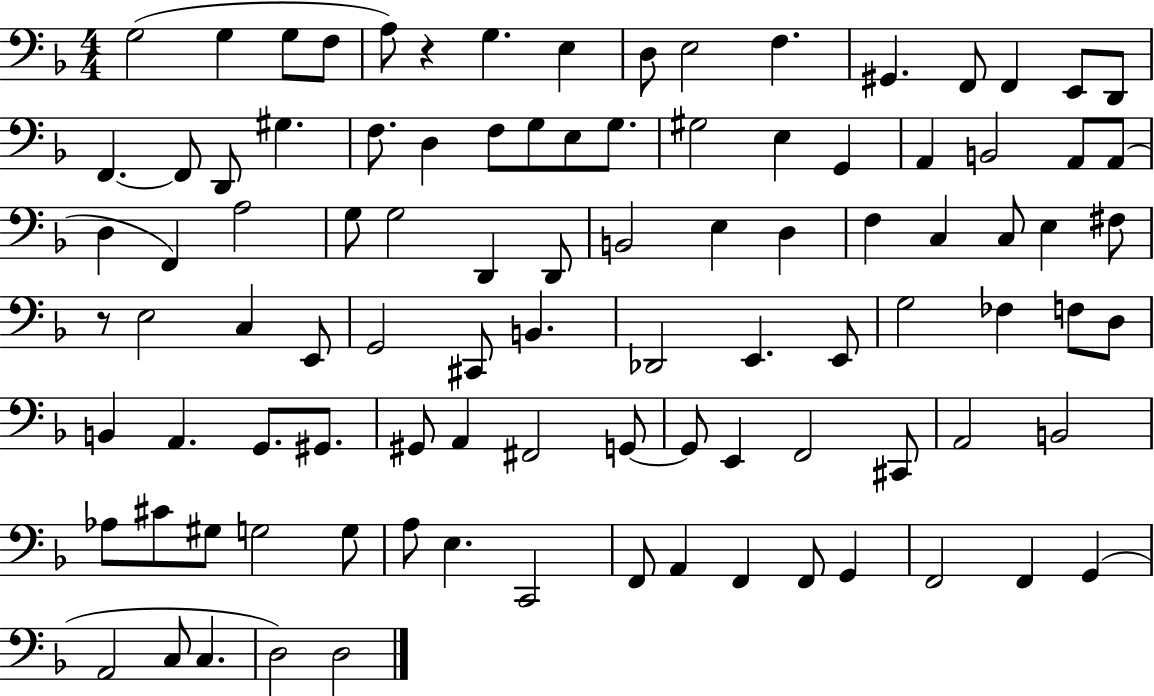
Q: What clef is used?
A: bass